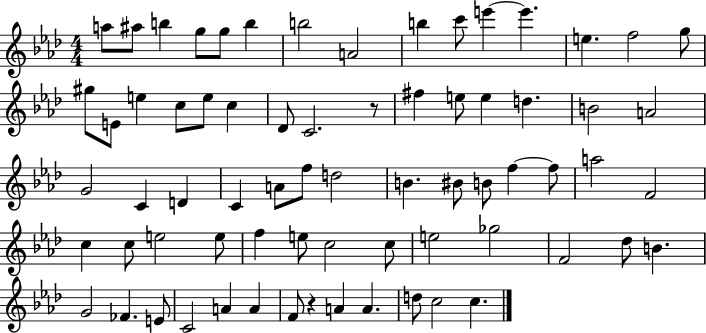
A5/e A#5/e B5/q G5/e G5/e B5/q B5/h A4/h B5/q C6/e E6/q E6/q. E5/q. F5/h G5/e G#5/e E4/e E5/q C5/e E5/e C5/q Db4/e C4/h. R/e F#5/q E5/e E5/q D5/q. B4/h A4/h G4/h C4/q D4/q C4/q A4/e F5/e D5/h B4/q. B#4/e B4/e F5/q F5/e A5/h F4/h C5/q C5/e E5/h E5/e F5/q E5/e C5/h C5/e E5/h Gb5/h F4/h Db5/e B4/q. G4/h Fb4/q. E4/e C4/h A4/q A4/q F4/e R/q A4/q A4/q. D5/e C5/h C5/q.